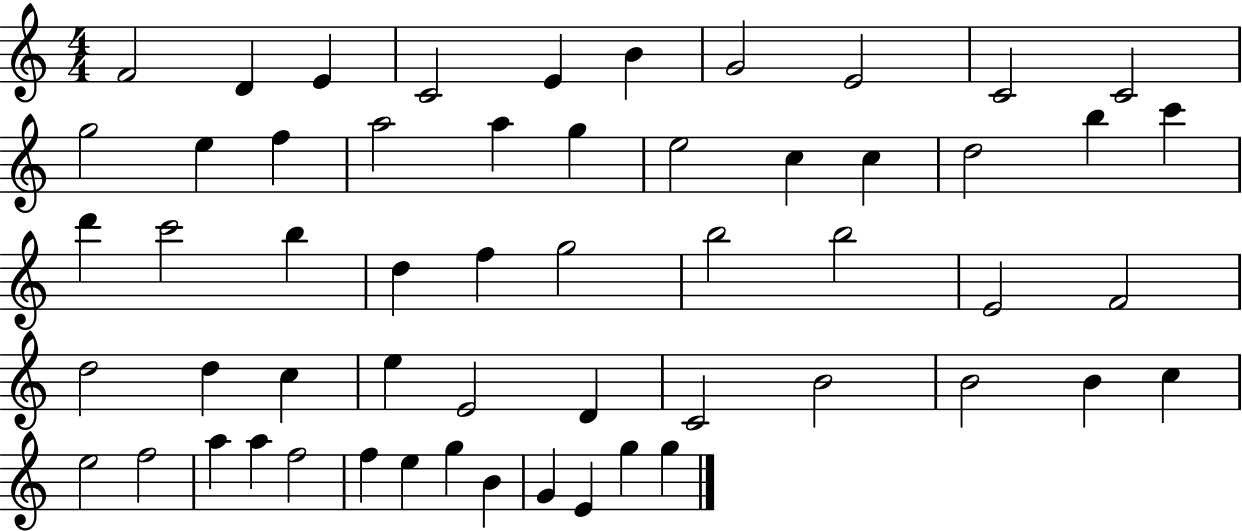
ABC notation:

X:1
T:
M:4/4
L:1/8
K:C
F4 D2 E2 | C4 E2 B2 | G4 E4 | C4 C4 |
g4 e2 f2 | a4 a2 g2 | e4 c2 c2 | d4 b2 c'2 |
d'2 c'4 b2 | d2 f2 g4 | b4 b4 | E4 F4 |
d4 d2 c2 | e2 E4 D2 | C4 B4 | B4 B2 c2 |
e4 f4 | a2 a2 f4 | f2 e2 g2 B2 | G2 E2 g2 g2 |]